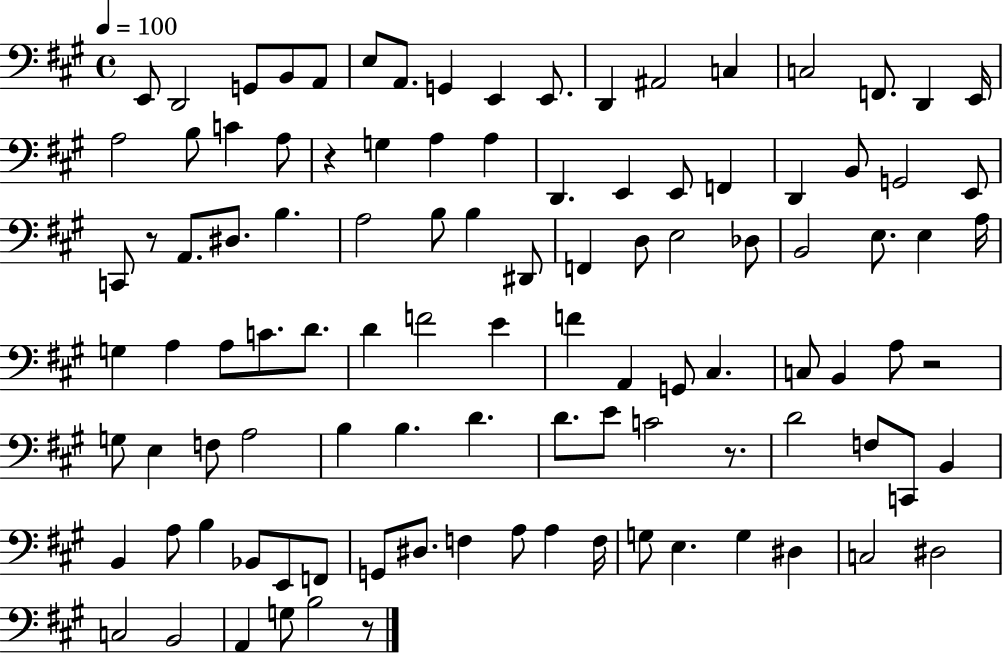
{
  \clef bass
  \time 4/4
  \defaultTimeSignature
  \key a \major
  \tempo 4 = 100
  e,8 d,2 g,8 b,8 a,8 | e8 a,8. g,4 e,4 e,8. | d,4 ais,2 c4 | c2 f,8. d,4 e,16 | \break a2 b8 c'4 a8 | r4 g4 a4 a4 | d,4. e,4 e,8 f,4 | d,4 b,8 g,2 e,8 | \break c,8 r8 a,8. dis8. b4. | a2 b8 b4 dis,8 | f,4 d8 e2 des8 | b,2 e8. e4 a16 | \break g4 a4 a8 c'8. d'8. | d'4 f'2 e'4 | f'4 a,4 g,8 cis4. | c8 b,4 a8 r2 | \break g8 e4 f8 a2 | b4 b4. d'4. | d'8. e'8 c'2 r8. | d'2 f8 c,8 b,4 | \break b,4 a8 b4 bes,8 e,8 f,8 | g,8 dis8. f4 a8 a4 f16 | g8 e4. g4 dis4 | c2 dis2 | \break c2 b,2 | a,4 g8 b2 r8 | \bar "|."
}